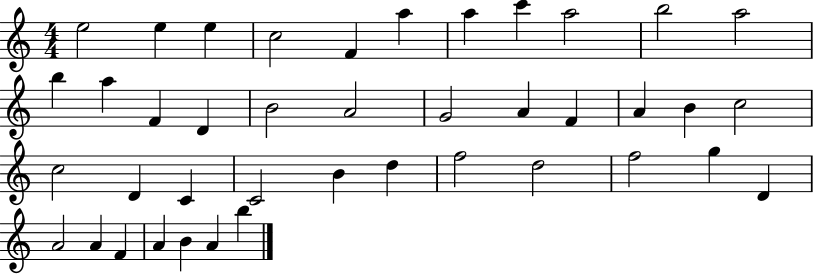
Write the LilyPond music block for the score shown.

{
  \clef treble
  \numericTimeSignature
  \time 4/4
  \key c \major
  e''2 e''4 e''4 | c''2 f'4 a''4 | a''4 c'''4 a''2 | b''2 a''2 | \break b''4 a''4 f'4 d'4 | b'2 a'2 | g'2 a'4 f'4 | a'4 b'4 c''2 | \break c''2 d'4 c'4 | c'2 b'4 d''4 | f''2 d''2 | f''2 g''4 d'4 | \break a'2 a'4 f'4 | a'4 b'4 a'4 b''4 | \bar "|."
}